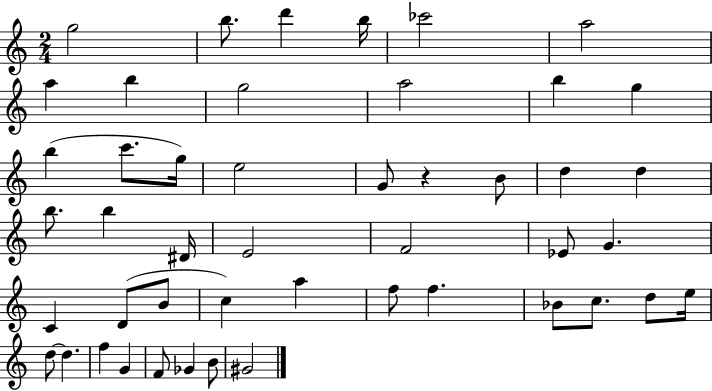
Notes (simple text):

G5/h B5/e. D6/q B5/s Cb6/h A5/h A5/q B5/q G5/h A5/h B5/q G5/q B5/q C6/e. G5/s E5/h G4/e R/q B4/e D5/q D5/q B5/e. B5/q D#4/s E4/h F4/h Eb4/e G4/q. C4/q D4/e B4/e C5/q A5/q F5/e F5/q. Bb4/e C5/e. D5/e E5/s D5/e D5/q. F5/q G4/q F4/e Gb4/q B4/e G#4/h